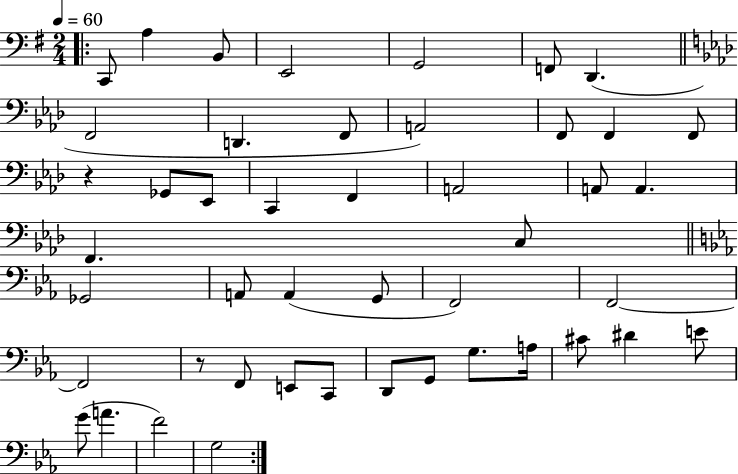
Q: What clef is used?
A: bass